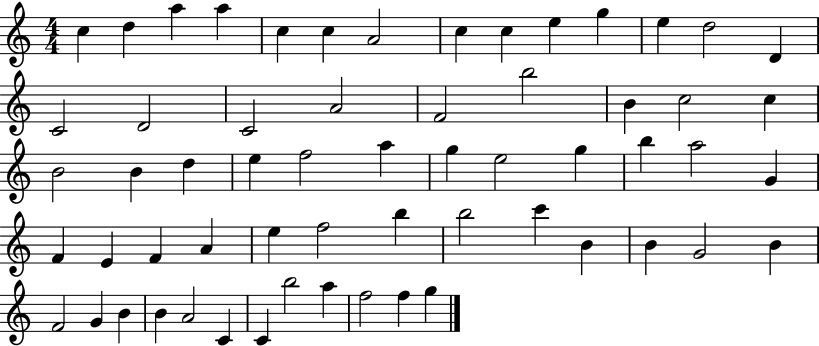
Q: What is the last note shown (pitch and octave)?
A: G5